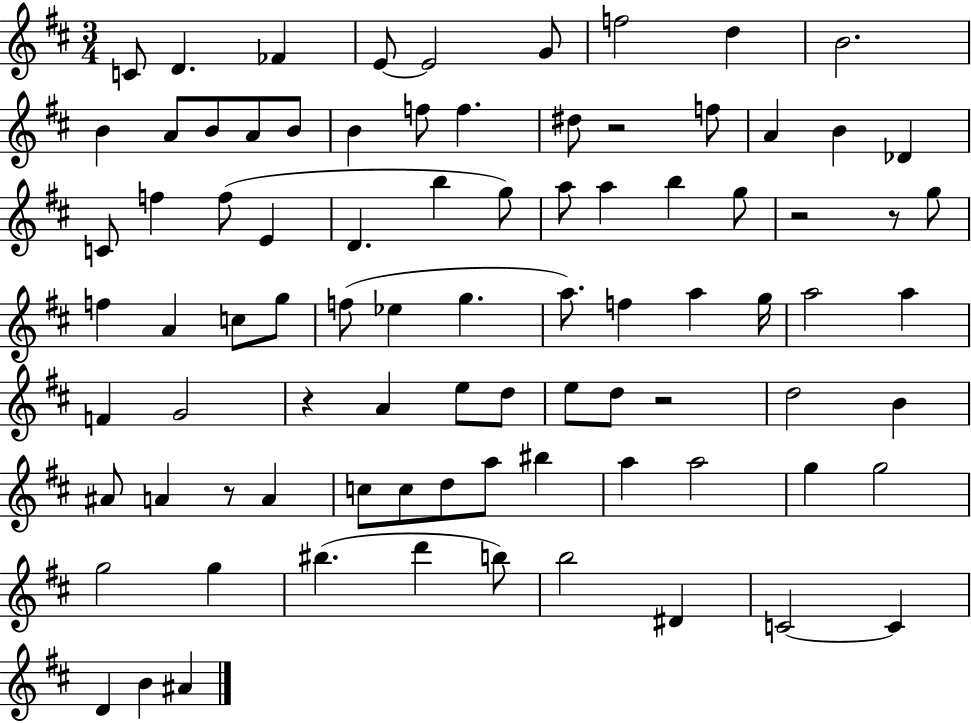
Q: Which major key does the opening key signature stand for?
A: D major